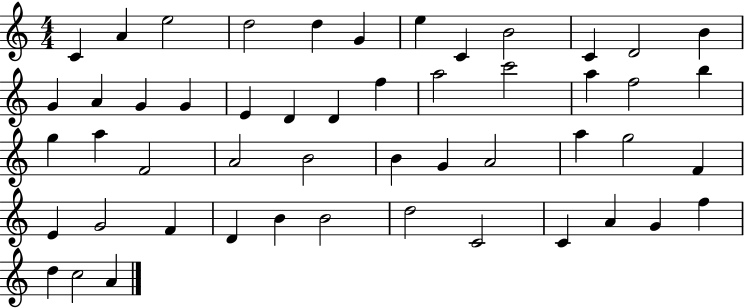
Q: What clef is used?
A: treble